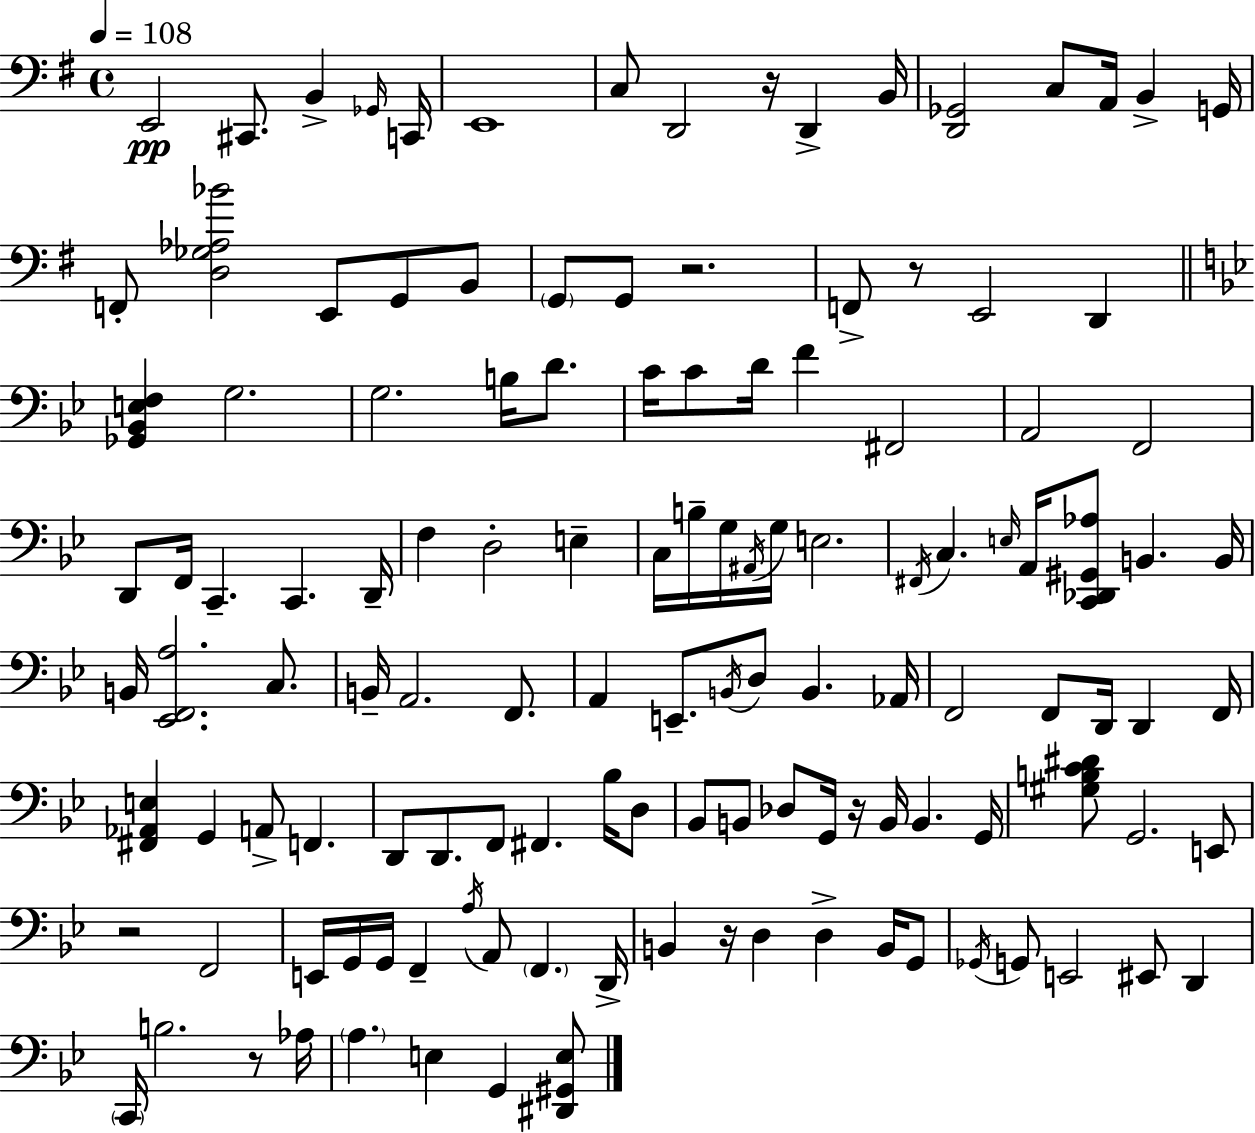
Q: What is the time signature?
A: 4/4